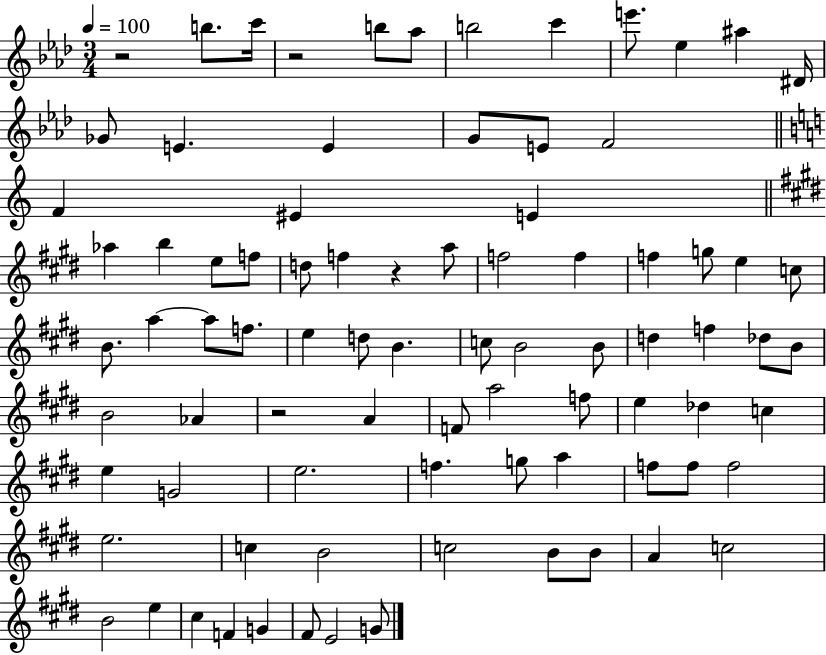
R/h B5/e. C6/s R/h B5/e Ab5/e B5/h C6/q E6/e. Eb5/q A#5/q D#4/s Gb4/e E4/q. E4/q G4/e E4/e F4/h F4/q E#4/q E4/q Ab5/q B5/q E5/e F5/e D5/e F5/q R/q A5/e F5/h F5/q F5/q G5/e E5/q C5/e B4/e. A5/q A5/e F5/e. E5/q D5/e B4/q. C5/e B4/h B4/e D5/q F5/q Db5/e B4/e B4/h Ab4/q R/h A4/q F4/e A5/h F5/e E5/q Db5/q C5/q E5/q G4/h E5/h. F5/q. G5/e A5/q F5/e F5/e F5/h E5/h. C5/q B4/h C5/h B4/e B4/e A4/q C5/h B4/h E5/q C#5/q F4/q G4/q F#4/e E4/h G4/e